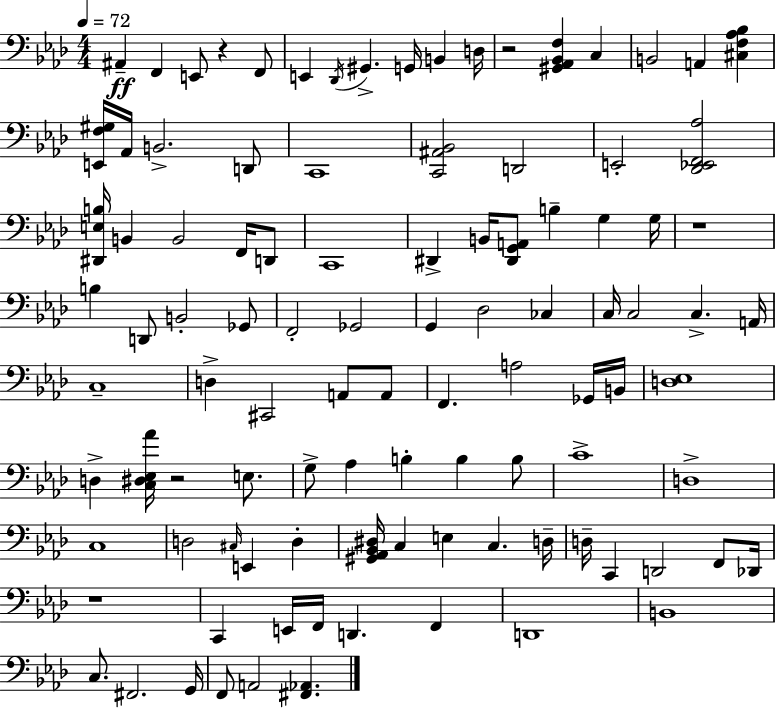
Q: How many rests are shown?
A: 5